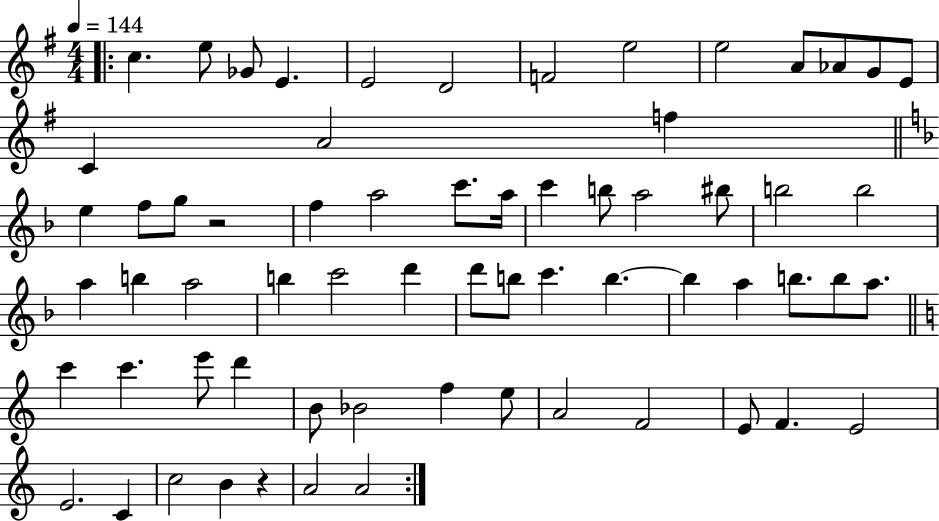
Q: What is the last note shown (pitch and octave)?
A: A4